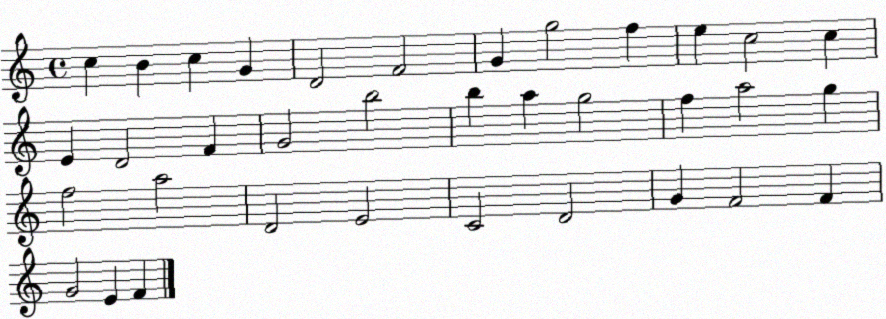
X:1
T:
M:C
L:1/8
K:C
c2 B2 c2 G2 | D4 F4 | G2 g4 f2 | e2 c4 c2 |
E2 D4 F2 | G4 b4 | b2 a2 g4 | f2 a4 g2 |
f4 a4 | D4 E4 | C4 D4 | G2 F4 F2 |
G4 E2 F2 |]